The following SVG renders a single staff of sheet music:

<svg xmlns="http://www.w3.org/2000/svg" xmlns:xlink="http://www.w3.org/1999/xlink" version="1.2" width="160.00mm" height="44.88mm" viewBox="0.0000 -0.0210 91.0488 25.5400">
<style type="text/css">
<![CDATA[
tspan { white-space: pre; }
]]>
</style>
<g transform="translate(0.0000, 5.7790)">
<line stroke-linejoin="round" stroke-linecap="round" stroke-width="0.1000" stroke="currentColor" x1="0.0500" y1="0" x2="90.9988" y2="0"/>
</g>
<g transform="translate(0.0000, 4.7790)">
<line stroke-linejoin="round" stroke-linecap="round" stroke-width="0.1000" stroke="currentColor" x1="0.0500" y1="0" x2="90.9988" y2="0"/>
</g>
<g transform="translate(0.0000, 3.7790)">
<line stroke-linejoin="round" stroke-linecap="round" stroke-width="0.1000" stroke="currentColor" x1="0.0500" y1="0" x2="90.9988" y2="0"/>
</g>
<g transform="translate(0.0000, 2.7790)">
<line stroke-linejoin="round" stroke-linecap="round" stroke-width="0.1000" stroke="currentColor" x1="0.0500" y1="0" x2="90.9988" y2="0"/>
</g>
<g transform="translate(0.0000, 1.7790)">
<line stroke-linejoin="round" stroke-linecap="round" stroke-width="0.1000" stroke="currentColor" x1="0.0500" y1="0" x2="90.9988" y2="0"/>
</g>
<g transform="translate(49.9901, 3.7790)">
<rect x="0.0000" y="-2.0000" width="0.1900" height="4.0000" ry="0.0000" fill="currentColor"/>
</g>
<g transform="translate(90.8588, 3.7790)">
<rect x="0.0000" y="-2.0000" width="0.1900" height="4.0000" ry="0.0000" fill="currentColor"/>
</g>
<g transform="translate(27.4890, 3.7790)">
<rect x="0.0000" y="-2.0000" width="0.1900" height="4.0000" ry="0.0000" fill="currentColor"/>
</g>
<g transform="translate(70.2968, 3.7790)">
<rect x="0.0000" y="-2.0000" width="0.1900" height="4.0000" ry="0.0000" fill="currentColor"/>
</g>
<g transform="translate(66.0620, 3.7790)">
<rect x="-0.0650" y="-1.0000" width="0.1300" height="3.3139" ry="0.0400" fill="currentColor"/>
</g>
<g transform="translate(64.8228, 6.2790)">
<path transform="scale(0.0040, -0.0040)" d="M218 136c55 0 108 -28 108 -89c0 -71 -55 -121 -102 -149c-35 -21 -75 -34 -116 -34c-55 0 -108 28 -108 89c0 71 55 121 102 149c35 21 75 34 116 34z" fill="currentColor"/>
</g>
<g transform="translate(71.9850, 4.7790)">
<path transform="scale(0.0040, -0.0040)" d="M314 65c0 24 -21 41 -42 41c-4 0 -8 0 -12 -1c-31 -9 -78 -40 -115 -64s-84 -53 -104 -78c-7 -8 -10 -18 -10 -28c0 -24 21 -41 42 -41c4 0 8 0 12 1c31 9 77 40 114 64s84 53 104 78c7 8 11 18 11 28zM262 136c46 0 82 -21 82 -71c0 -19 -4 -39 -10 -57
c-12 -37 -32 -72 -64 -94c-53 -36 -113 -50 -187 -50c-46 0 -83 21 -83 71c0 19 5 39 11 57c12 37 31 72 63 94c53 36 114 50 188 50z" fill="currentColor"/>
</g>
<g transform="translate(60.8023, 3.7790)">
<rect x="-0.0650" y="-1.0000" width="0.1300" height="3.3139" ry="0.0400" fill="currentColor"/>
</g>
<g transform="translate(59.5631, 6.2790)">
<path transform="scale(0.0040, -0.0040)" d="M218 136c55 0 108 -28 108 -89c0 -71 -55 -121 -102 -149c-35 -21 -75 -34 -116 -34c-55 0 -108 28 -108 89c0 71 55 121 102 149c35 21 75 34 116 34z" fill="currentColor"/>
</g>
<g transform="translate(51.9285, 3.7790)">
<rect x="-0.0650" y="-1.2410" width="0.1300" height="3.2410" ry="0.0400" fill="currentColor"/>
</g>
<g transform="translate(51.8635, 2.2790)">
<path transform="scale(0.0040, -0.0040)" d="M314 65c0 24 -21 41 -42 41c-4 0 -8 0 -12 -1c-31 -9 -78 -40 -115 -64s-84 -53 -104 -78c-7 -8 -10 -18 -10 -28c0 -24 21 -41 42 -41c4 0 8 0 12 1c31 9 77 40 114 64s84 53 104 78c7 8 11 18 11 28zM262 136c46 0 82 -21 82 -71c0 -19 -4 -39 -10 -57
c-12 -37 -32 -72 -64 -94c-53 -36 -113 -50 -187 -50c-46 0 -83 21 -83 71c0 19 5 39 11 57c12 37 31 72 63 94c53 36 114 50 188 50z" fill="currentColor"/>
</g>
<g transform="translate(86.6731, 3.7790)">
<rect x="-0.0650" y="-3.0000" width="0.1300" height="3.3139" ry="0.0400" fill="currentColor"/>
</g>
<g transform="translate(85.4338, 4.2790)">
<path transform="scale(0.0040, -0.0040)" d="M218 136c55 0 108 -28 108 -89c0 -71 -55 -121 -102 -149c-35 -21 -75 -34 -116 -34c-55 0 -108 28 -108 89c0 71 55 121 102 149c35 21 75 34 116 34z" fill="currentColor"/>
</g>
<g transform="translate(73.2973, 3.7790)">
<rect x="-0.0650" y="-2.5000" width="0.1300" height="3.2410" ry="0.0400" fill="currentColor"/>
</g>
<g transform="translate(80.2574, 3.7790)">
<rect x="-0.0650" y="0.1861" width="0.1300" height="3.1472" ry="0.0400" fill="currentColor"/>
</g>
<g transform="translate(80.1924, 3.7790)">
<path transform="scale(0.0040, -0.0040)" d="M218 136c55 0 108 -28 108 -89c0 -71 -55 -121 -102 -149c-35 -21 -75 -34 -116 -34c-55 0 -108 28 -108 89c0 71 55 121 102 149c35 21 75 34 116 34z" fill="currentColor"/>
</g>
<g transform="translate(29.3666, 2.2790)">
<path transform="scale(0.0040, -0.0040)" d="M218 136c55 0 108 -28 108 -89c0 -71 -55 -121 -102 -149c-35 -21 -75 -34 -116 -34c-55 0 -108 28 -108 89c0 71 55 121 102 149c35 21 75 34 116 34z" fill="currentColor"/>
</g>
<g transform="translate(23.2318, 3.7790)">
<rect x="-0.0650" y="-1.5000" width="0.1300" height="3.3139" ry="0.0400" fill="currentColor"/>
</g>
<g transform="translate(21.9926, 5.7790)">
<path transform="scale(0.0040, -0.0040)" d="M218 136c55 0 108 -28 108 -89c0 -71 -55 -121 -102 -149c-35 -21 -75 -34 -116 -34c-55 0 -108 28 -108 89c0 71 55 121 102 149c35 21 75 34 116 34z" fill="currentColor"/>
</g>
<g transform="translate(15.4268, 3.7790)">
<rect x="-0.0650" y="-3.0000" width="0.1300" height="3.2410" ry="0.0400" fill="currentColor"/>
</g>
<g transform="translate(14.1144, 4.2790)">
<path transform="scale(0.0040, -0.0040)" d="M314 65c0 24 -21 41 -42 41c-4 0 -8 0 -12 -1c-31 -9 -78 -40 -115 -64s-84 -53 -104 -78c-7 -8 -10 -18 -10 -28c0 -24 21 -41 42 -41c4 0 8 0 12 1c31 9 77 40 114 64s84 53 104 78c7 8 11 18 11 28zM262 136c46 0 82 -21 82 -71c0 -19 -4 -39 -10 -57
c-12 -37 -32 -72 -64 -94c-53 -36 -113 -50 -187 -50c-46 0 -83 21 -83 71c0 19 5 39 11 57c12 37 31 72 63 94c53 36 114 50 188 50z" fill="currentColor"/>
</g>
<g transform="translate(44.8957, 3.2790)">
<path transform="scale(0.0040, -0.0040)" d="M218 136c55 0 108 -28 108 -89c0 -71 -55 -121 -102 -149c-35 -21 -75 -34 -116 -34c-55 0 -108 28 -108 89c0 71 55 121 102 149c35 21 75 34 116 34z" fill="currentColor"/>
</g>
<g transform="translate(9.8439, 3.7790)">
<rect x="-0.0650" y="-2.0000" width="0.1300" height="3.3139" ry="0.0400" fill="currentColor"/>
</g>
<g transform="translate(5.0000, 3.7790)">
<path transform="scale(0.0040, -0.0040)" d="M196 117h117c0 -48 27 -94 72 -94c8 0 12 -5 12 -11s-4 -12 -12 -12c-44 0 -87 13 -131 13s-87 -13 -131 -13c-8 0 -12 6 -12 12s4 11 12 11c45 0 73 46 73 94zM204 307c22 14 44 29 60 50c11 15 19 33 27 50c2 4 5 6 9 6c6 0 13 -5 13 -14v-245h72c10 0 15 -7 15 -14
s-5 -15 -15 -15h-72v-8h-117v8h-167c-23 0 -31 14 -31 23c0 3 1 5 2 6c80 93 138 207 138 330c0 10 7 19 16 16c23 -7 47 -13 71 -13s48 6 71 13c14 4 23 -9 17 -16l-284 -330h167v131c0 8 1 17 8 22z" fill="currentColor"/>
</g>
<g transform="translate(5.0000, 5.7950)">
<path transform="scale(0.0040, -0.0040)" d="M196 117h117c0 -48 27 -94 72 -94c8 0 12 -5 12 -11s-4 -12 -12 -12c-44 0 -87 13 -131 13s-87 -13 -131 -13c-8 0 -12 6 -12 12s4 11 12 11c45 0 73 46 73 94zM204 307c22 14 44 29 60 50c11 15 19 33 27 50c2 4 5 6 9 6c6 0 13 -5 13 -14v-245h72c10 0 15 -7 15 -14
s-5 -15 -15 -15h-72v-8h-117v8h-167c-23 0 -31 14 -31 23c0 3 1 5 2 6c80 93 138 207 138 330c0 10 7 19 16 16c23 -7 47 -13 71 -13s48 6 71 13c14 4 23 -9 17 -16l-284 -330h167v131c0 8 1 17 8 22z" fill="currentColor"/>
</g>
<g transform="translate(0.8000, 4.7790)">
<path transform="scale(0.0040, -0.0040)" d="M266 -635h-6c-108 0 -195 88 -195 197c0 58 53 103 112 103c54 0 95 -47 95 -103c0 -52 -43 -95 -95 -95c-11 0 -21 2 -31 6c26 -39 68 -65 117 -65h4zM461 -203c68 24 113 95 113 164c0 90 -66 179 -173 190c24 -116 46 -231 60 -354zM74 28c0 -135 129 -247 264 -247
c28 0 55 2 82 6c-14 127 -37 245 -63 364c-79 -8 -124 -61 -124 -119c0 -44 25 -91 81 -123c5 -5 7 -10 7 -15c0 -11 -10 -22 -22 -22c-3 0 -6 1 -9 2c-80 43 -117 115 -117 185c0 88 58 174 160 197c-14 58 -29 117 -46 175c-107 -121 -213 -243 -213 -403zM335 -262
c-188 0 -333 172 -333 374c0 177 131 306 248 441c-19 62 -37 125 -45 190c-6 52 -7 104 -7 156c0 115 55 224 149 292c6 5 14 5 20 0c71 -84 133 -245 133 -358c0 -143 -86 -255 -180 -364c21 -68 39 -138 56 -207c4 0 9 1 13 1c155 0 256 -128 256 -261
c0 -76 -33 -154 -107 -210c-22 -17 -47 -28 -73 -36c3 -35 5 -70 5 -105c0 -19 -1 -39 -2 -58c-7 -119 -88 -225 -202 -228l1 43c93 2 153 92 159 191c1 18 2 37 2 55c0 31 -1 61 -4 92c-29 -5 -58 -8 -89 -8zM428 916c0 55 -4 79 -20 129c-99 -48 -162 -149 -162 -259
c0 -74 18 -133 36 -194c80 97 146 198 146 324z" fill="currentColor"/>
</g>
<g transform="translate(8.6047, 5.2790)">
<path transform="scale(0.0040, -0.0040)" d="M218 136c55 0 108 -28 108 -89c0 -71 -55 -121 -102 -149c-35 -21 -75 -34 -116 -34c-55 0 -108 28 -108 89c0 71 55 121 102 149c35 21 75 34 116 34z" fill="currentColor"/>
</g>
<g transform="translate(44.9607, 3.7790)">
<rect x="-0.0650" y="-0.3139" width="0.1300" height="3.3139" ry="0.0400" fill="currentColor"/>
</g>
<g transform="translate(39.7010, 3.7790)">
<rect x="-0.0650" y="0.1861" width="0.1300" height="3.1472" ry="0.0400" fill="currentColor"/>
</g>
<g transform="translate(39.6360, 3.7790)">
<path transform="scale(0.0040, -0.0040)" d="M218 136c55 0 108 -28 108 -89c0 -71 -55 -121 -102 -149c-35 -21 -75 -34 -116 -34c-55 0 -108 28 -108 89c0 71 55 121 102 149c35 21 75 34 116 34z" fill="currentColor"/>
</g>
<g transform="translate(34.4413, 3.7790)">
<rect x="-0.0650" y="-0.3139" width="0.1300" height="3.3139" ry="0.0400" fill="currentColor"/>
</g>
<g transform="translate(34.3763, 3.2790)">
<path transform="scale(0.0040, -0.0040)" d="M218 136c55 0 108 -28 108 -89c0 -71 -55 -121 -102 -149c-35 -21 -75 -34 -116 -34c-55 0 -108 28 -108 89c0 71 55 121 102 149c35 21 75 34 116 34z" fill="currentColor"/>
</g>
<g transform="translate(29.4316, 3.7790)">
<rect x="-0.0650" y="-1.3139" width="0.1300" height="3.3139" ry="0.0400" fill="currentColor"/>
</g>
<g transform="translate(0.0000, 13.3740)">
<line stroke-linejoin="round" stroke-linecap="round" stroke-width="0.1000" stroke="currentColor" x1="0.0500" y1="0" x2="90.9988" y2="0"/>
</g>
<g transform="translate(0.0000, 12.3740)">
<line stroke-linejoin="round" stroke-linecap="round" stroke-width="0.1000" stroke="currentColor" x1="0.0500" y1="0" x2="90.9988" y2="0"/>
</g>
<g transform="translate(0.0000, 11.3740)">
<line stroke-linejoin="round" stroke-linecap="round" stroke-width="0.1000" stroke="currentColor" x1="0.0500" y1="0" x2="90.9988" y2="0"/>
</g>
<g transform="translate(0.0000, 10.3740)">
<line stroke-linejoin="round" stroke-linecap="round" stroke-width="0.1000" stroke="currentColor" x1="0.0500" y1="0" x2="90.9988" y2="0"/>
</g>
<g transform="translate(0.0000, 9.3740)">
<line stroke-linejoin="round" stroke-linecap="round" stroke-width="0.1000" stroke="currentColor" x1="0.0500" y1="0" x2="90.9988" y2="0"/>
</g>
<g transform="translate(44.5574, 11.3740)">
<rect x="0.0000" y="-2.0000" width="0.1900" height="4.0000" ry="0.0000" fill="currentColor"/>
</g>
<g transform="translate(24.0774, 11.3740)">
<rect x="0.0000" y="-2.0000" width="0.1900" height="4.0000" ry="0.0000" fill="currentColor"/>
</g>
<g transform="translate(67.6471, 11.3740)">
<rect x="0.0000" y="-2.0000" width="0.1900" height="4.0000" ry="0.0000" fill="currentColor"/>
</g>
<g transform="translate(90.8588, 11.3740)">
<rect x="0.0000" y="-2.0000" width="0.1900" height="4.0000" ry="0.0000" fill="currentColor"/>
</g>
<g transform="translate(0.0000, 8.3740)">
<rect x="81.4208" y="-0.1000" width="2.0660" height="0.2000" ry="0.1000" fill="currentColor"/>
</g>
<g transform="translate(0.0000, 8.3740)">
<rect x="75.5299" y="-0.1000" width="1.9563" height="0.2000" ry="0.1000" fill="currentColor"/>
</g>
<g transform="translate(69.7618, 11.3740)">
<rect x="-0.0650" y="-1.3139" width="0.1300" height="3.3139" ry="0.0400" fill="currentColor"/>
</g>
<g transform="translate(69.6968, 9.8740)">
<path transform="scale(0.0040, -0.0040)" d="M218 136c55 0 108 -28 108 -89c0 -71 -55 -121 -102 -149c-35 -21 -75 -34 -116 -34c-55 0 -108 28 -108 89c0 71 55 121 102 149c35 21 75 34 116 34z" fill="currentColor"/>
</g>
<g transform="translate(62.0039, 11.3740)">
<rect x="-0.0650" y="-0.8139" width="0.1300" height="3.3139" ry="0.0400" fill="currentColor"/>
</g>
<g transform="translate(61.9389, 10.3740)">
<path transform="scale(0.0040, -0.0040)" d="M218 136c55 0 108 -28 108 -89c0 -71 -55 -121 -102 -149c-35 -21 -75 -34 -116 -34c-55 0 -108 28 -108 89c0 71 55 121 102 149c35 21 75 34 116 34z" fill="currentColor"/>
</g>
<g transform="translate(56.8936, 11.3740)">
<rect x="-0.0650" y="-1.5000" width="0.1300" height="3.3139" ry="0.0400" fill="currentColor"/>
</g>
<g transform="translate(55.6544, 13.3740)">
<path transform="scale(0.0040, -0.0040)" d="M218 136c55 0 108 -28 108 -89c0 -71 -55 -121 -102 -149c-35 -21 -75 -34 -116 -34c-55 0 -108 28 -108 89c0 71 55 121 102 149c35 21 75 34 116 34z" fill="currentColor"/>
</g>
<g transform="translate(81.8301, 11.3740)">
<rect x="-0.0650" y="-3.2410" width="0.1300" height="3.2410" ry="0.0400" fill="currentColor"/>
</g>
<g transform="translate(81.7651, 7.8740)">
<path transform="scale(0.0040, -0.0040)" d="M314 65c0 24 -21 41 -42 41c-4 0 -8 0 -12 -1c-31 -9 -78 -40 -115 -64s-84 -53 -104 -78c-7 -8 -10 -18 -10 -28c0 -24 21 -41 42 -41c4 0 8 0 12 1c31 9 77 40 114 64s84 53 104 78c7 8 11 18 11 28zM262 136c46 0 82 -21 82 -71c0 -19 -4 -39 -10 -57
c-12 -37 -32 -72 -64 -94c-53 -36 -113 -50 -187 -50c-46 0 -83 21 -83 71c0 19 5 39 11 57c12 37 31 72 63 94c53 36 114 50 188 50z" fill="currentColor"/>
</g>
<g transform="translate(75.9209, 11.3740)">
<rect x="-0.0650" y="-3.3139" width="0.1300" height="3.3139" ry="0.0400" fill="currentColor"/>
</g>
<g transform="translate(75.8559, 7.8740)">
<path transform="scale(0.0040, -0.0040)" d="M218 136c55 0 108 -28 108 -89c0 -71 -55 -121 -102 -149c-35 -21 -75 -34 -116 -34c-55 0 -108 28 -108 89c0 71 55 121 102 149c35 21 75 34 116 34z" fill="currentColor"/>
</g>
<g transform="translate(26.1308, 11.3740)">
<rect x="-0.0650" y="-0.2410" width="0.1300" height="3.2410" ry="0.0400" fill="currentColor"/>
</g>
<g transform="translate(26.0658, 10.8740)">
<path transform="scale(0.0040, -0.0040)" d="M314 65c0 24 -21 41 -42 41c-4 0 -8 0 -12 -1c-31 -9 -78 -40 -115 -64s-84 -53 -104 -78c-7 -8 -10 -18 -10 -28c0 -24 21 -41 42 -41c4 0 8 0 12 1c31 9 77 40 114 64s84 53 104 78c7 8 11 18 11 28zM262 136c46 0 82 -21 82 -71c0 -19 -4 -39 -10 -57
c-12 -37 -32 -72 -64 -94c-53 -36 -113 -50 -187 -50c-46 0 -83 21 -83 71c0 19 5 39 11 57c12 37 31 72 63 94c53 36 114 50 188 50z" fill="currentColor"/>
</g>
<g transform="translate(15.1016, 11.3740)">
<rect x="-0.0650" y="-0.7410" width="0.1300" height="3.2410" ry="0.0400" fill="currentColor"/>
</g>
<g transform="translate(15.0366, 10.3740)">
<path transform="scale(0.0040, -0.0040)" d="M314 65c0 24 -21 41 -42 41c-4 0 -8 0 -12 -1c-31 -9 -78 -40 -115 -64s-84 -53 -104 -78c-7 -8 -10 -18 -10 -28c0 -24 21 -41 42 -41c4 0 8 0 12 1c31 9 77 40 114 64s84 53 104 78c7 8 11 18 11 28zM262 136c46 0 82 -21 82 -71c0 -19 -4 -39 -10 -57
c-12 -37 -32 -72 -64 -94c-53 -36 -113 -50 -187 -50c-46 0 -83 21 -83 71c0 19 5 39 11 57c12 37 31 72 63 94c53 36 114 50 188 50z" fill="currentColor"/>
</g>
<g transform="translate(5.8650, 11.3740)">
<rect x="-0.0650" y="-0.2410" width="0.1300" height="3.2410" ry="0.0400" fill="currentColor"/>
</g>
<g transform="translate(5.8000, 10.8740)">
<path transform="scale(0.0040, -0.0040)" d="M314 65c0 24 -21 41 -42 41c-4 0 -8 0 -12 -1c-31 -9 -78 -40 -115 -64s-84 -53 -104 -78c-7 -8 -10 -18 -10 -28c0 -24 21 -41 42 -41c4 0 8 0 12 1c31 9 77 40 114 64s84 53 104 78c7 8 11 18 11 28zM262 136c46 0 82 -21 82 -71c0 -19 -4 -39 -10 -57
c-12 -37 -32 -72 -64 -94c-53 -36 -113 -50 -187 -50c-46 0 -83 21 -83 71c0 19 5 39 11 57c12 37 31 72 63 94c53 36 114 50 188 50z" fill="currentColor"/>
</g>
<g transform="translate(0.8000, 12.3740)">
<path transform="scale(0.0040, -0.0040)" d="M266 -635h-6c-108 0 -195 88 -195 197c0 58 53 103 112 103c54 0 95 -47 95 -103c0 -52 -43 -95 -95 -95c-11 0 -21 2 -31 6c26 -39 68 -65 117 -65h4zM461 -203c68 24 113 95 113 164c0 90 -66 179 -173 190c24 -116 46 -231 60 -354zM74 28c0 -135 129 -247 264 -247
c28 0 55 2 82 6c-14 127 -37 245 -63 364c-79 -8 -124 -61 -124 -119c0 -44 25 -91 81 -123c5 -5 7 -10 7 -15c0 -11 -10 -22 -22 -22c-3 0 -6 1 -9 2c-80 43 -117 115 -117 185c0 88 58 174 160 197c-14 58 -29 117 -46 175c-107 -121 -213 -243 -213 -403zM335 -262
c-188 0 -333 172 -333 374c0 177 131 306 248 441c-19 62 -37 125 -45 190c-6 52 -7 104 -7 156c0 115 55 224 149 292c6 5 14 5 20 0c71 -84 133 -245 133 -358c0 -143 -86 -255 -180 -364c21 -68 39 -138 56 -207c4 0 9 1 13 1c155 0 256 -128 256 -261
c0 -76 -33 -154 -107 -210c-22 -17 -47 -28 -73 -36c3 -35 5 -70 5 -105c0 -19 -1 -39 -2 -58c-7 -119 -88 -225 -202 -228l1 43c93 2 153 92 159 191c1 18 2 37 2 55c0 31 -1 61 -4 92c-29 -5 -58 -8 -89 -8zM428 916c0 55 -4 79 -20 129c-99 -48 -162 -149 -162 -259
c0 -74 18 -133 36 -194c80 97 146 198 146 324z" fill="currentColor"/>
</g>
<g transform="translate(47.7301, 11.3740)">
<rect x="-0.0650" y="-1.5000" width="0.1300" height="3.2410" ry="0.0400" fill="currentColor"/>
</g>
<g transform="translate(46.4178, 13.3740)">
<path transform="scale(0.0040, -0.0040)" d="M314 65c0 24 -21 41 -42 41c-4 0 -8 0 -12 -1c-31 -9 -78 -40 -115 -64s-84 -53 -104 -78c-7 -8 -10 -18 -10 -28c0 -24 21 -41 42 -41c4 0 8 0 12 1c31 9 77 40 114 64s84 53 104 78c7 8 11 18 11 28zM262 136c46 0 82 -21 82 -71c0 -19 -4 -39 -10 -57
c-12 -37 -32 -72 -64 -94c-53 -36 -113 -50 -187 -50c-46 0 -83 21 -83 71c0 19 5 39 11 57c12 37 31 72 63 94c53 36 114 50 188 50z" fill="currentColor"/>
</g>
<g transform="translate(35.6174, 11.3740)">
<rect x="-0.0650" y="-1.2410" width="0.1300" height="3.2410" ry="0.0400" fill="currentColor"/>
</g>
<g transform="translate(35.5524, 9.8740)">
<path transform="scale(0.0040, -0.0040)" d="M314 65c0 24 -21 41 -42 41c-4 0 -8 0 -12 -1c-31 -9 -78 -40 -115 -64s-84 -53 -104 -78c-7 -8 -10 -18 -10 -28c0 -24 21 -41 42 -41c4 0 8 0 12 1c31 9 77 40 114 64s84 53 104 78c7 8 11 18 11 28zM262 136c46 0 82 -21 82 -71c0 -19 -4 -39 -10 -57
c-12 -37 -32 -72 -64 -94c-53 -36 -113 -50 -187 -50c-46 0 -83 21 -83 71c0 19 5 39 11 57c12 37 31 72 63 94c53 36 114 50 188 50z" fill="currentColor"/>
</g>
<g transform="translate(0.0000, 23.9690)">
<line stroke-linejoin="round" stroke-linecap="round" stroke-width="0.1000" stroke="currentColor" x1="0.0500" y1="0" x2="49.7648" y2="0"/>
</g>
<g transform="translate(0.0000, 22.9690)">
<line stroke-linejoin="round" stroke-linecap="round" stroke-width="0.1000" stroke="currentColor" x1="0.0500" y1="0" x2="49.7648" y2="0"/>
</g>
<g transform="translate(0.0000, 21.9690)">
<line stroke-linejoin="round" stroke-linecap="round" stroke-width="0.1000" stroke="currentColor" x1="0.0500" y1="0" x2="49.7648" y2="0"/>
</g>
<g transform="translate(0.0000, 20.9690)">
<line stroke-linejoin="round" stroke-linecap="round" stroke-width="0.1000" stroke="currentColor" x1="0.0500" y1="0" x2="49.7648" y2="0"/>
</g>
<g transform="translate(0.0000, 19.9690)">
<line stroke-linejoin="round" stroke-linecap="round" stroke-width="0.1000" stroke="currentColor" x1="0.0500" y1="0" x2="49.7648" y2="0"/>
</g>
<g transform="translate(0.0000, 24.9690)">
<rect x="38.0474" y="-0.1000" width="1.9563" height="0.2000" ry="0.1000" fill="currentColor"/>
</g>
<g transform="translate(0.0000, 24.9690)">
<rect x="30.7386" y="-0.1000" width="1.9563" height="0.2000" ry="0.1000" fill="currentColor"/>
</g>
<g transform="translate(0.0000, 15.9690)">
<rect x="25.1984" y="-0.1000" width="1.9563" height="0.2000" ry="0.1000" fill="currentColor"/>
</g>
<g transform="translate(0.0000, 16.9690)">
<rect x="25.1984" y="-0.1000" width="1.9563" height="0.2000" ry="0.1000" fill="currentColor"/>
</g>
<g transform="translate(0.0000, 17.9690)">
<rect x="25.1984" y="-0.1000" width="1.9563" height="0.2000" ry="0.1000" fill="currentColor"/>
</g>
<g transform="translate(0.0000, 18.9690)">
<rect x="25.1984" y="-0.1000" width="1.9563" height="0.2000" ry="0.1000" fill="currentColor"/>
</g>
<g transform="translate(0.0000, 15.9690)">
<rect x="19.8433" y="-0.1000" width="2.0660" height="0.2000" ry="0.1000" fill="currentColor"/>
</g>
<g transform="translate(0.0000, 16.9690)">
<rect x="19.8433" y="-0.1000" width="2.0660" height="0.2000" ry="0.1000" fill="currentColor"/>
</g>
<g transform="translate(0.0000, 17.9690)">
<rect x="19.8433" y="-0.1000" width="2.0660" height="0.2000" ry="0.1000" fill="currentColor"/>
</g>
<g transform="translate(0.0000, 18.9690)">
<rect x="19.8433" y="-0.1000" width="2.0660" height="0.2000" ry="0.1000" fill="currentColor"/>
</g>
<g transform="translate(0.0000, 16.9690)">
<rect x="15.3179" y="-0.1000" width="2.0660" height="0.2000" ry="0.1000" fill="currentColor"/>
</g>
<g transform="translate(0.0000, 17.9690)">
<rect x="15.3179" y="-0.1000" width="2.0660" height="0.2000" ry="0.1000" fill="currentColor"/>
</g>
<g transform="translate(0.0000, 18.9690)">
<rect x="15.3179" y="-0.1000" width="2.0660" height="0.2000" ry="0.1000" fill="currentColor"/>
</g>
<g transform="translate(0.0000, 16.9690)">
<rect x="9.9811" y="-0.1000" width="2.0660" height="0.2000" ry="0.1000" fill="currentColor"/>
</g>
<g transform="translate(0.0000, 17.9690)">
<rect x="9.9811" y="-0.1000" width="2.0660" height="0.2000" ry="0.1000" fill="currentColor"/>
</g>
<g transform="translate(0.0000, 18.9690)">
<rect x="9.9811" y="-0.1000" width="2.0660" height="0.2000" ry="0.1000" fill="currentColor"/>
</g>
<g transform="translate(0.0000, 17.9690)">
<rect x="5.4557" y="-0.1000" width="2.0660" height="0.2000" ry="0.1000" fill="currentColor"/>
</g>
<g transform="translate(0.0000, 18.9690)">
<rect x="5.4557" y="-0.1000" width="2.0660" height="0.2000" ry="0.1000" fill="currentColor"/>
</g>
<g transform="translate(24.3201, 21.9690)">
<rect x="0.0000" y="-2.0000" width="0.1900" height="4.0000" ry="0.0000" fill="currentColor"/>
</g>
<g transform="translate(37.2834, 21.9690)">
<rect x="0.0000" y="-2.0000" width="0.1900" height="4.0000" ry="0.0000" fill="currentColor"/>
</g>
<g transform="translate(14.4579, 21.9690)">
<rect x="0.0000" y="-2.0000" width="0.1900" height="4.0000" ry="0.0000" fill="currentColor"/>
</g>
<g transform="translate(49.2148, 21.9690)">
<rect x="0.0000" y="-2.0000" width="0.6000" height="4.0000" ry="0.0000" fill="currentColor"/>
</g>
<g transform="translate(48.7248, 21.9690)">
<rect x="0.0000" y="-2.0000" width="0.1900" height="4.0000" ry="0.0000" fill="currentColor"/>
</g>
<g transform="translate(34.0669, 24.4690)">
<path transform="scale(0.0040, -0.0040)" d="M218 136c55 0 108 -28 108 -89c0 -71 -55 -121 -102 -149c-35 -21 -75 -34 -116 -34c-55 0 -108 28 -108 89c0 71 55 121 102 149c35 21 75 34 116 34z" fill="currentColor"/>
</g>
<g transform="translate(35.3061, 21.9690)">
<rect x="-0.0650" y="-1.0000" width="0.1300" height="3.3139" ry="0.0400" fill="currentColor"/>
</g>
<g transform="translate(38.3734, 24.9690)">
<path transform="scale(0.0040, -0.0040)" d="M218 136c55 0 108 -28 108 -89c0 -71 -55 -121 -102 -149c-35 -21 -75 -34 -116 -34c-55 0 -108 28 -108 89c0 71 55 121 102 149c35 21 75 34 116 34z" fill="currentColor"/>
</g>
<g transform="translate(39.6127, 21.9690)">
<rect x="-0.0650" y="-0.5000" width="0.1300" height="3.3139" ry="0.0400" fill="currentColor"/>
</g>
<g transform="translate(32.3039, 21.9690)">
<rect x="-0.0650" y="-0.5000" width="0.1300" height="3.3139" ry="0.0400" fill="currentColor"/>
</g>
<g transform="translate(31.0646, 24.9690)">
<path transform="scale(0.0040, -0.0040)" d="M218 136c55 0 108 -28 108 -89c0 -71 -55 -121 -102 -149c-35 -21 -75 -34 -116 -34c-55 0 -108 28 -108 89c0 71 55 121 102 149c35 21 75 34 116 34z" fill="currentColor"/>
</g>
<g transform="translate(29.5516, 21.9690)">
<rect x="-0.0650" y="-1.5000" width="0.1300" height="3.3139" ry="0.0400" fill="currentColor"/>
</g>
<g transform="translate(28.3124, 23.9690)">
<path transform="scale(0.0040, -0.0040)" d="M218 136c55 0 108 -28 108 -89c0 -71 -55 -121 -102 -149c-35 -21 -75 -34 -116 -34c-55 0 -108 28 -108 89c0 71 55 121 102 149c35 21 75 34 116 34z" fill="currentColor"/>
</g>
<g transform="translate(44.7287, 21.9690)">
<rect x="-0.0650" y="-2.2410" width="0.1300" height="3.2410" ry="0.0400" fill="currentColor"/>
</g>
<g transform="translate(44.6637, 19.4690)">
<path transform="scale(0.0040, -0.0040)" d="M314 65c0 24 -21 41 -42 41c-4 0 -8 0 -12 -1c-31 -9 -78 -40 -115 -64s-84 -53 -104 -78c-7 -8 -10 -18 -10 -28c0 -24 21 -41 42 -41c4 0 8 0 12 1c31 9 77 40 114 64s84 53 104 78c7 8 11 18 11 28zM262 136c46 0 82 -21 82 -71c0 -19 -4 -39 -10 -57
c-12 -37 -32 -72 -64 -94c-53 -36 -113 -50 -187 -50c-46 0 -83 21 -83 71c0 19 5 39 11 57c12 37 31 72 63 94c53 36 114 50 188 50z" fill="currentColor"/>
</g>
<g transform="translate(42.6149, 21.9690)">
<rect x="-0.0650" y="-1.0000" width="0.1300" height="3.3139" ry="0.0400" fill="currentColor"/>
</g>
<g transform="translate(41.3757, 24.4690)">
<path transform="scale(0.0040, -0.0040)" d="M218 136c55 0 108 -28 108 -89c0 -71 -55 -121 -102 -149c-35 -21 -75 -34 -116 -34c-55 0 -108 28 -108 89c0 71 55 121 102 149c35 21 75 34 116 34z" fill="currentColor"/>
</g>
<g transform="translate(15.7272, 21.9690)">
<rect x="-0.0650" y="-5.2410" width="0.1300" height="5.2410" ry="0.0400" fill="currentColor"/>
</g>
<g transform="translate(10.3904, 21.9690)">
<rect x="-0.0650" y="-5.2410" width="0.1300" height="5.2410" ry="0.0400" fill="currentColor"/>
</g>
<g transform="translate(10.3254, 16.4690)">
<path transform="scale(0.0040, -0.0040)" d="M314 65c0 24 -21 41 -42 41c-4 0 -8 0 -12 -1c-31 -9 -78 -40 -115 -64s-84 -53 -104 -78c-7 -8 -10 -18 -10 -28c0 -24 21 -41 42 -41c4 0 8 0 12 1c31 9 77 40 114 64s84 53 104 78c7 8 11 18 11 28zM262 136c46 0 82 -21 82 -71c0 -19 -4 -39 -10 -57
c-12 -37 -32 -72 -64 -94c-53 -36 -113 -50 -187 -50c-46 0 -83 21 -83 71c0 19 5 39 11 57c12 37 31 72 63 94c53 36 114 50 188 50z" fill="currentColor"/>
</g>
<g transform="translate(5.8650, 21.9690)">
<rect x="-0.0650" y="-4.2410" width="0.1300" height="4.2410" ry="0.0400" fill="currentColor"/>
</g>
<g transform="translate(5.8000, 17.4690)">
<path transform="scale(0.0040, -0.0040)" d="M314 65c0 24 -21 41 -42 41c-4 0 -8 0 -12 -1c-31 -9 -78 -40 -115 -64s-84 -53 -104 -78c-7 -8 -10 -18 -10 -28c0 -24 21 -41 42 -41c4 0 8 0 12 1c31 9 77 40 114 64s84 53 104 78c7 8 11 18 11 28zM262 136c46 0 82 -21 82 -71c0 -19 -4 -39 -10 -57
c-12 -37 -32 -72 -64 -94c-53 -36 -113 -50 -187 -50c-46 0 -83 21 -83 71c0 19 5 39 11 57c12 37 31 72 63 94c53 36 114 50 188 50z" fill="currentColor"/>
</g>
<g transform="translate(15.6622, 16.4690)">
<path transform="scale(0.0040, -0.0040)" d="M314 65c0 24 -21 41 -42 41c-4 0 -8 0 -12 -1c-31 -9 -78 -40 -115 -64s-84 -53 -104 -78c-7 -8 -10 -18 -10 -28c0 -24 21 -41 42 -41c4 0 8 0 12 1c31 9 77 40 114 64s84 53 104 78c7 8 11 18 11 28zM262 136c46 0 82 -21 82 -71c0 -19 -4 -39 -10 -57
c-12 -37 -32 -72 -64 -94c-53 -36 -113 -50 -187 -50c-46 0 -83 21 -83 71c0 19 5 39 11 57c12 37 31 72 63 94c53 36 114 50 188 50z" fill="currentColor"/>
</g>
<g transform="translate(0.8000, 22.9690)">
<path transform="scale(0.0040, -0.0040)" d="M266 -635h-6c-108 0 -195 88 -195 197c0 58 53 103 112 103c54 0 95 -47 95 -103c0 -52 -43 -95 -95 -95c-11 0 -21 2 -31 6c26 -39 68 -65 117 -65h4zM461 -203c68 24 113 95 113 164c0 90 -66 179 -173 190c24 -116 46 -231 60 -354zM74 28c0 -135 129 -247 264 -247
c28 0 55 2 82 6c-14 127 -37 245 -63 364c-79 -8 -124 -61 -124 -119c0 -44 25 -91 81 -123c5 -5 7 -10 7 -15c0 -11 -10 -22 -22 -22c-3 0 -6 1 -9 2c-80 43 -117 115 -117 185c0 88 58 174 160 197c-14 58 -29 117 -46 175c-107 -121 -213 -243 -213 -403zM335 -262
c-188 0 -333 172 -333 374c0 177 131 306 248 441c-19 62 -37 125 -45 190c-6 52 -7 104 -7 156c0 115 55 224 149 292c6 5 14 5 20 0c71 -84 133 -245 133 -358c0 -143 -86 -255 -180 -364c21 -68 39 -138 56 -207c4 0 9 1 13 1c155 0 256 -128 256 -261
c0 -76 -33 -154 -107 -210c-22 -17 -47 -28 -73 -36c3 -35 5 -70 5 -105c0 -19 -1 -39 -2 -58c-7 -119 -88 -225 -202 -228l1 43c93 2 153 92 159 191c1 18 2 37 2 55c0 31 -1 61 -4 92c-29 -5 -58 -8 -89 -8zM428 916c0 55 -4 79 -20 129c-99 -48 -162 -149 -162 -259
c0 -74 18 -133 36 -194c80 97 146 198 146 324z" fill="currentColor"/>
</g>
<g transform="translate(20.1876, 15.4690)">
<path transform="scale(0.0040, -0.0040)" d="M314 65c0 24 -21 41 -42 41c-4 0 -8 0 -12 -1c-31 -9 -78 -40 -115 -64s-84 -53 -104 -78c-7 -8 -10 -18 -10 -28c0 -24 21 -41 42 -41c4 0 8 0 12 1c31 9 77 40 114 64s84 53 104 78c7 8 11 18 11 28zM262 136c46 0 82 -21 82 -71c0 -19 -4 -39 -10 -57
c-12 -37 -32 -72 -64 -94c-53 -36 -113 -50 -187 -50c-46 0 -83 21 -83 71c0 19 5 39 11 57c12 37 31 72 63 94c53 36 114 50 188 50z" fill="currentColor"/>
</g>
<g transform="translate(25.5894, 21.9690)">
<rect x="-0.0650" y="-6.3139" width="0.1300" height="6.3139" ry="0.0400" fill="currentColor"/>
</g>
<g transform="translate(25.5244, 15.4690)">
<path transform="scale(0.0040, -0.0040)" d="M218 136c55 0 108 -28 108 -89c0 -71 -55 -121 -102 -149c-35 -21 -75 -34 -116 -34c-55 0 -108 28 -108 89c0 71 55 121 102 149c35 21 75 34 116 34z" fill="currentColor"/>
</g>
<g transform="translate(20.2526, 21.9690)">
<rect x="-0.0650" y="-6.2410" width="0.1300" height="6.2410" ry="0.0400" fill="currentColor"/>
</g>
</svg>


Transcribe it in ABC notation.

X:1
T:
M:4/4
L:1/8
K:C
F2 A4 E2 | e2 c2 B2 c2 | e4 D2 D2 | G4 B2 A2 |
c4 d4 | c4 e4 | E4 E2 d2 | e2 b2 b4 |
d'4 f'4 | f'4 a'4 | a'2 E2 C2 D2 | C2 D2 g4 |]